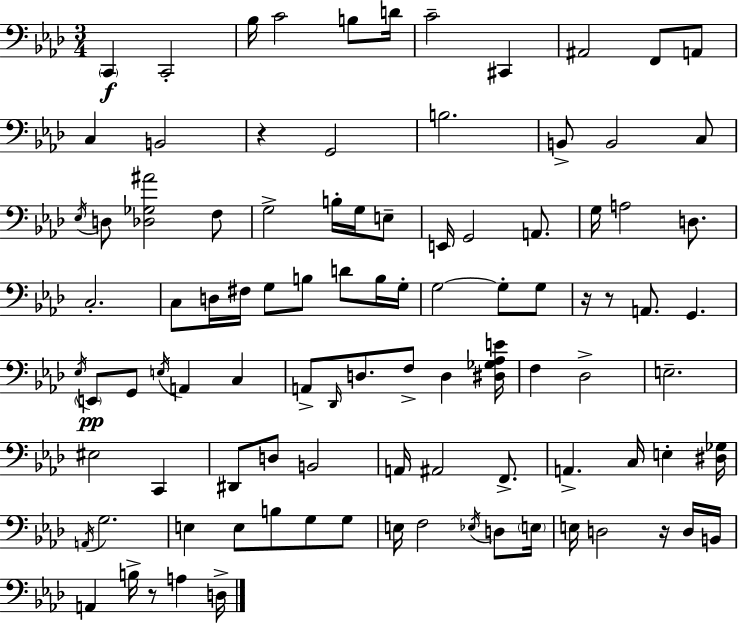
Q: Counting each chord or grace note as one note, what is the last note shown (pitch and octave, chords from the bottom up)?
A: D3